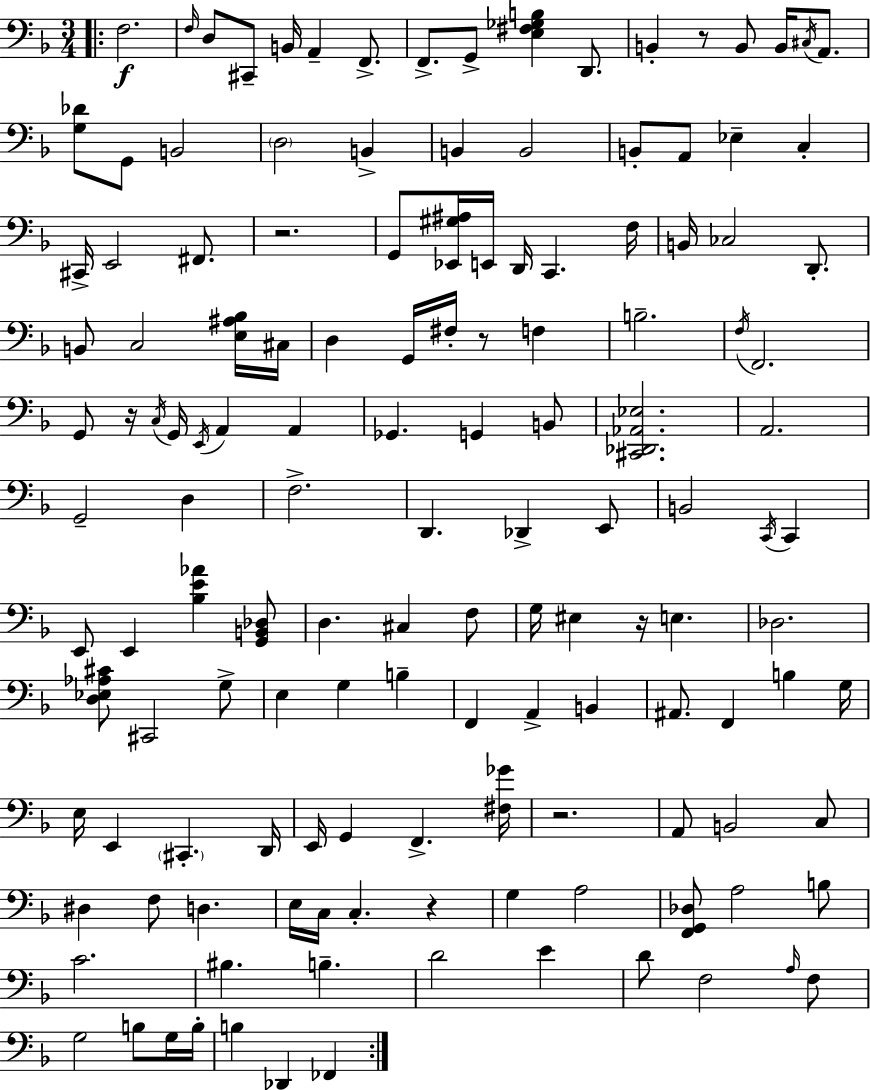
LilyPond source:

{
  \clef bass
  \numericTimeSignature
  \time 3/4
  \key f \major
  \repeat volta 2 { \bar ".|:" f2.\f | \grace { f16 } d8 cis,8-- b,16 a,4-- f,8.-> | f,8.-> g,8-> <e fis ges b>4 d,8. | b,4-. r8 b,8 b,16 \acciaccatura { cis16 } a,8. | \break <g des'>8 g,8 b,2 | \parenthesize d2 b,4-> | b,4 b,2 | b,8-. a,8 ees4-- c4-. | \break cis,16-> e,2 fis,8. | r2. | g,8 <ees, gis ais>16 e,16 d,16 c,4. f16 | b,16 ces2 d,8.-. | \break b,8 c2 <e ais bes>16 cis16 | d4 g,16 fis16-. r8 f4 | b2.-- | \acciaccatura { f16 } f,2. | \break g,8 r16 \acciaccatura { c16 } g,16 \acciaccatura { e,16 } a,4 a,4 | ges,4. g,4 b,8 | <cis, des, aes, ees>2. | a,2. | \break g,2-- d4 | f2.-> | d,4. des,4-> e,8 | b,2 \acciaccatura { c,16 } c,4 | \break e,8 e,4 <bes e' aes'>4 <g, b, des>8 | d4. cis4 f8 | g16 eis4 r16 e4. | des2. | \break <d ees aes cis'>8 cis,2 g8-> | e4 g4 b4-- | f,4 a,4-> b,4 | ais,8. f,4 b4 g16 | \break e16 e,4 \parenthesize cis,4.-. d,16 | e,16 g,4 f,4.-> <fis ges'>16 | r2. | a,8 b,2 c8 | \break dis4 f8 d4. | e16 c16 c4.-. r4 | g4 a2 | <f, g, des>8 a2 b8 | \break c'2. | bis4. b4.-- | d'2 e'4 | d'8 f2 \grace { a16 } f8 | \break g2 b8 g16 b16-. | b4 des,4 fes,4 | }
}